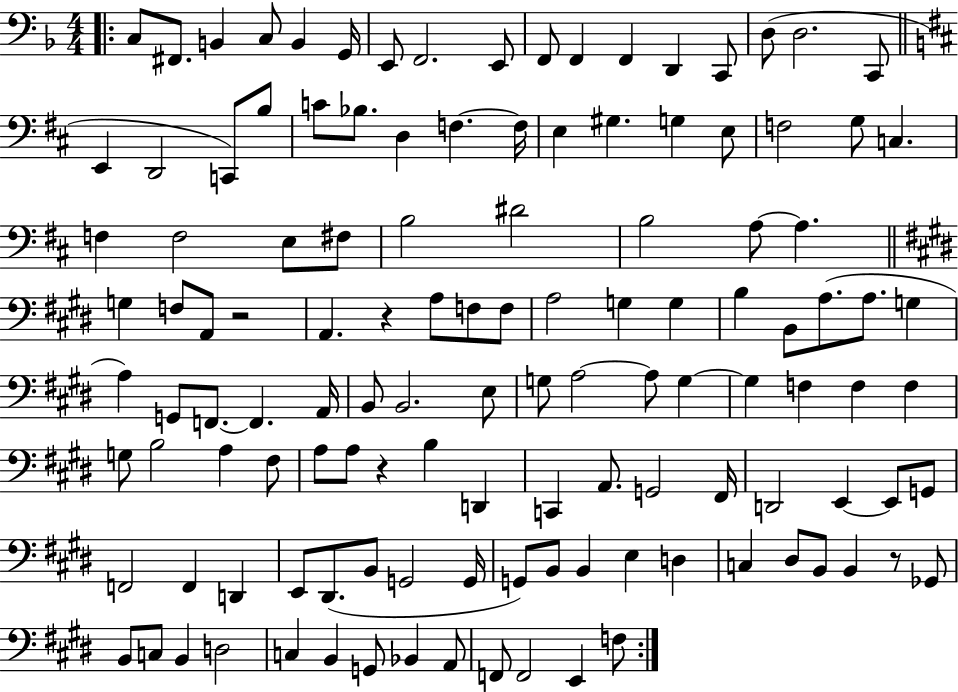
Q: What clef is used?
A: bass